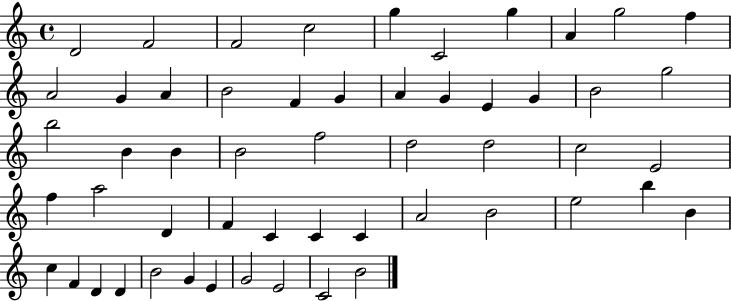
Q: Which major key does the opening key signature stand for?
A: C major